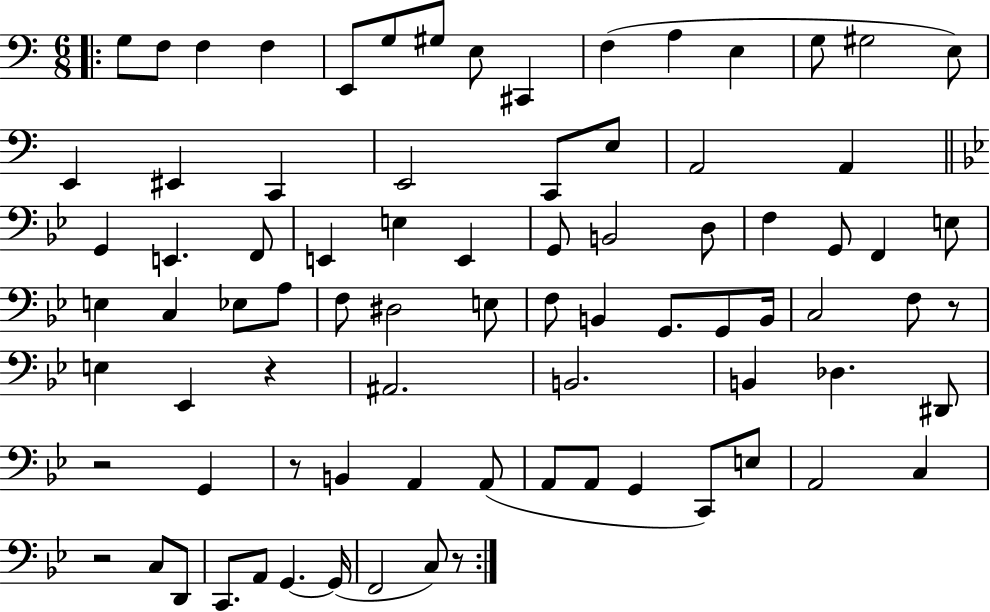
X:1
T:
M:6/8
L:1/8
K:C clef=bass
|: G, F, F,2 F,2 | E,, G, ^G, E, ^C,,2 | (F,2 A,2 E,2 | G, ^G,4 E,) |
E,,2 ^E,,2 C,,2 | E,,4 C,, E, | A,,4 A,,2 ||
K:Gm clef=bass
G,,2 =E,,3 F,, | =E,,2 =E,2 =E,,2 | G,, =B,,4 D, | F,2 G,, F,,2 =E, |
=E,2 C,2 _E, A, | F, ^D,4 =E, | F, =B,,2 G,,3/2 G,, =B,,/2 | C,4 F, z |
=E,2 _E,,2 z2 | ^A,,6 | =B,,6 | =B,,2 _D,3 ^D,, |
z4 G,,2 | z =B,,2 A,,2 (A,, | A,, A,, G,,2 C,,) =E, | A,,4 C,2 |
z4 C, D,, | C,,3/2 A,, G,,3- (G,,/2 | F,,4 C,) z :|